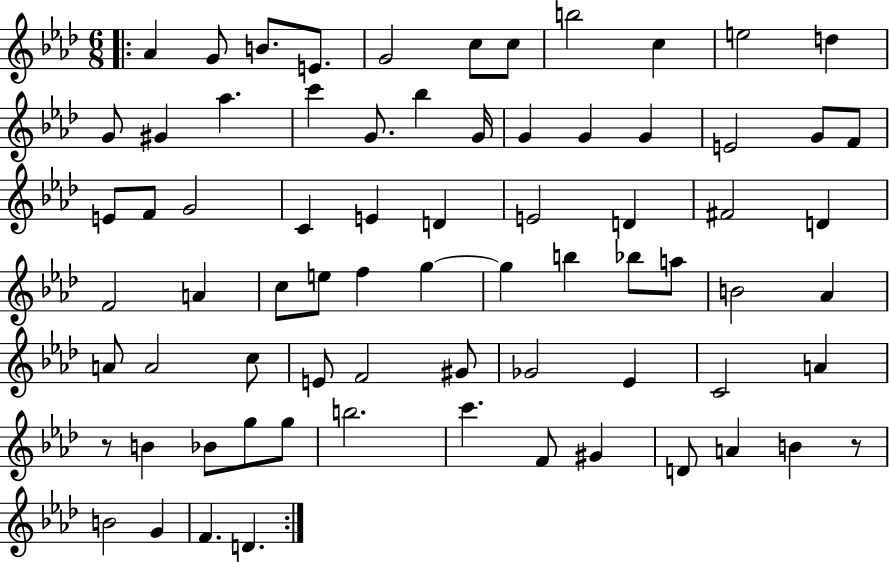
Ab4/q G4/e B4/e. E4/e. G4/h C5/e C5/e B5/h C5/q E5/h D5/q G4/e G#4/q Ab5/q. C6/q G4/e. Bb5/q G4/s G4/q G4/q G4/q E4/h G4/e F4/e E4/e F4/e G4/h C4/q E4/q D4/q E4/h D4/q F#4/h D4/q F4/h A4/q C5/e E5/e F5/q G5/q G5/q B5/q Bb5/e A5/e B4/h Ab4/q A4/e A4/h C5/e E4/e F4/h G#4/e Gb4/h Eb4/q C4/h A4/q R/e B4/q Bb4/e G5/e G5/e B5/h. C6/q. F4/e G#4/q D4/e A4/q B4/q R/e B4/h G4/q F4/q. D4/q.